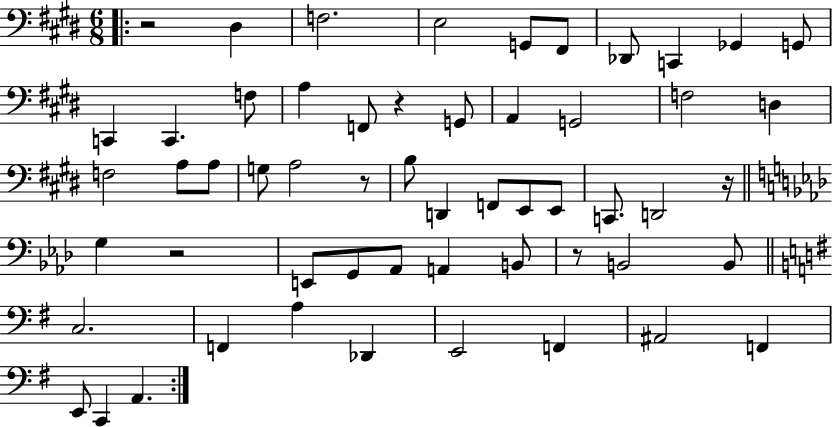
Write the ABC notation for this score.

X:1
T:
M:6/8
L:1/8
K:E clef=bass
|: z4 D,2 | =F,6 | E,4 =G,, F,, | _D,, =C,,2 _G,,2 =G,, |
=C,,2 =C,,3 =F, | A,2 =F,, z2 =G,, | A,,2 =G,,4 | =F,4 =D,2 |
=F,4 A, A, | =G, A,4 z | B, =D,,2 =F,, E,, E,, | =C,,3/2 =D,,4 z/2 ||
K:Ab clef=bass
G,2 z4 | =E,, G,, A,, =A,,2 =B,, | z =B,,4 =B,, ||
K:G clef=bass
C,6 | =F,,2 A,2 _D,,2 | E,,4 =F,,2 | ^A,,4 =F,,2 |
E,, C,,2 A,,3 :|